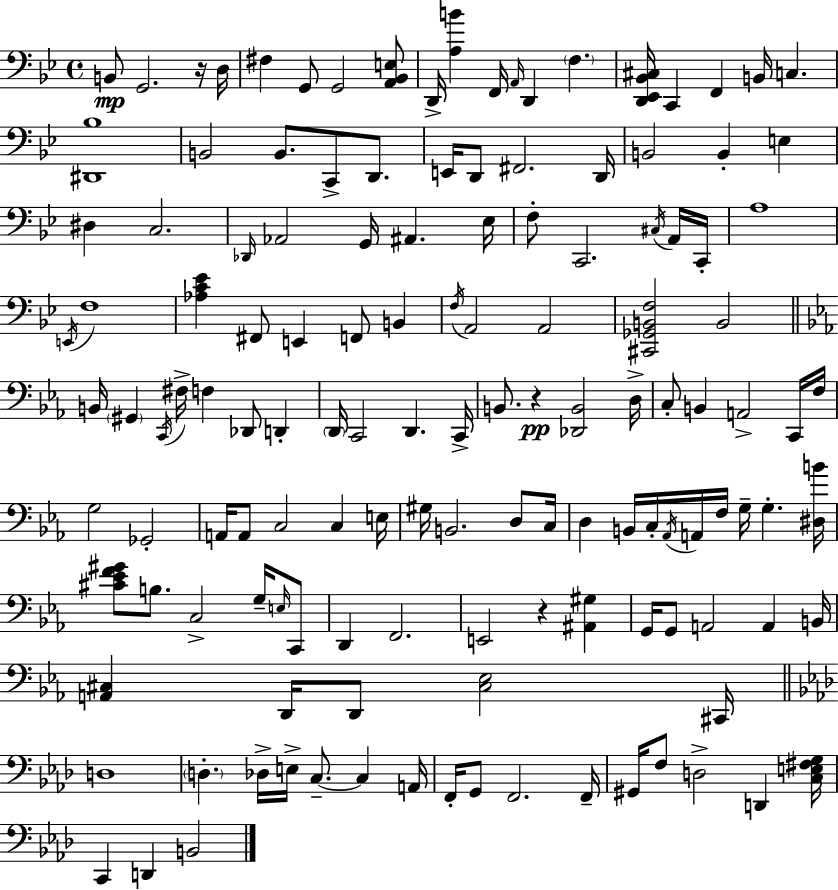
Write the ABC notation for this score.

X:1
T:
M:C
L:1/8
K:Bb clef=bass
!mp!=B,, G,,6 z/2 D,/2 | ^F,2 G,, G,,4 [A,,B,,=E,] | !accent!D,,/2 [A,=B]2 F,,/2 {A,,/2} D,,2 F,3 | [D,,E,,B,,^C,]/2 =C,,2 F,,2 =B,,/2 =C,3 |
[^D,,B,]8 | =B,,4 =B,,3/2 !accent!C,, D,,3/2 | =E,,/2 D,, ^F,,6 D,,/2 | =B,,4 .=B,,2 =E,2 |
^D,2 C,6 | {_D,,/2} _A,,4 G,,/2 ^A,,3 E,/2 | .F, C,,6 {/^C,/2} A,,/2 .=C,,/2 | A,8 |
{/=E,,/2} F,8 | [_A,CE]2 ^F,, =E,,2 =F,, =B,,2 | {/F,/2} A,,4 A,,4 | [^C,,_G,,=B,,F,]4 =B,,4 ||
K:Eb clef=bass
=B,,/2 ^G,,2 {/C,,/2} !accent!^F,/2 =F,2 _D,, .=D,,2 | D,,/2 C,,4 D,,3 !accent!C,,/2 | =B,,3/2 !pp!z2 [_D,,=B,,]4 !accent!=D,/2 | .C, =B,,2 !accent!=A,,4 C,,/2 F,/2 |
G,4 ._G,,4 | =A,,/2 =A,, C,4 C,2 =E,/2 | ^G,/2 =B,,6 D, C,/2 | D,2 =B,,/2 .C,/2 {/A,,/2} =A,,/2 F,/2 !tenuto!G,/2 .G,3 [^D,=B]/2 |
[^CEF^G] =B,3/2 !accent!=C,4 !tenuto!=G,/2 {=E,/2} =C,, | D,,2 F,,6 | =E,,4 z2 [^A,,^G,]2 | G,,/2 G,, =A,,4 =A,,2 =B,,/2 |
[=A,,^C,]2 D,,/2 D,, [^C,E,]4 ^C,,/2 ||
K:Ab clef=bass
=D,8 | .=D,3 !accent!_D,/2 !accent!=E,/2 !tenuto!C,3/2- C,2 =A,,/2 | .F,,/2 G,, F,,6 !tenuto!F,,/2 | ^G,,/2 F, !accent!=D,4 =D,,2 [C,=E,^F,=G,]/2 |
C,,2 =D,,2 =B,,4 |]